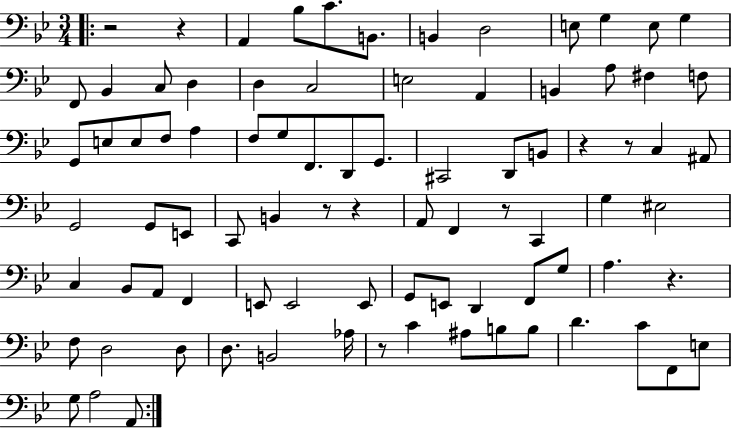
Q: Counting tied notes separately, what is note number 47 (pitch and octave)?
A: E#3